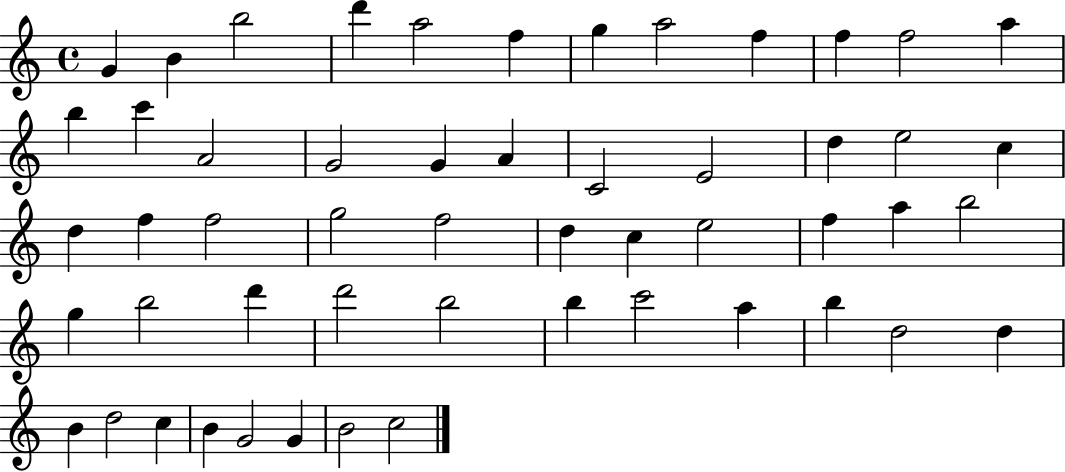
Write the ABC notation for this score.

X:1
T:
M:C
L:1/8
K:C
G2 B2 b4 | d'2 a4 f2 | g2 a4 f2 | f2 f4 a2 |
b2 c'2 A4 | G4 G2 A2 | C4 E4 | d2 e4 c2 |
d2 f2 f4 | g4 f4 | d2 c2 e4 | f2 a2 b4 |
g2 b4 d'2 | d'4 b4 | b2 c'4 a2 | b2 d4 d2 |
B2 d4 c2 | B2 G4 G2 | B4 c4 |]